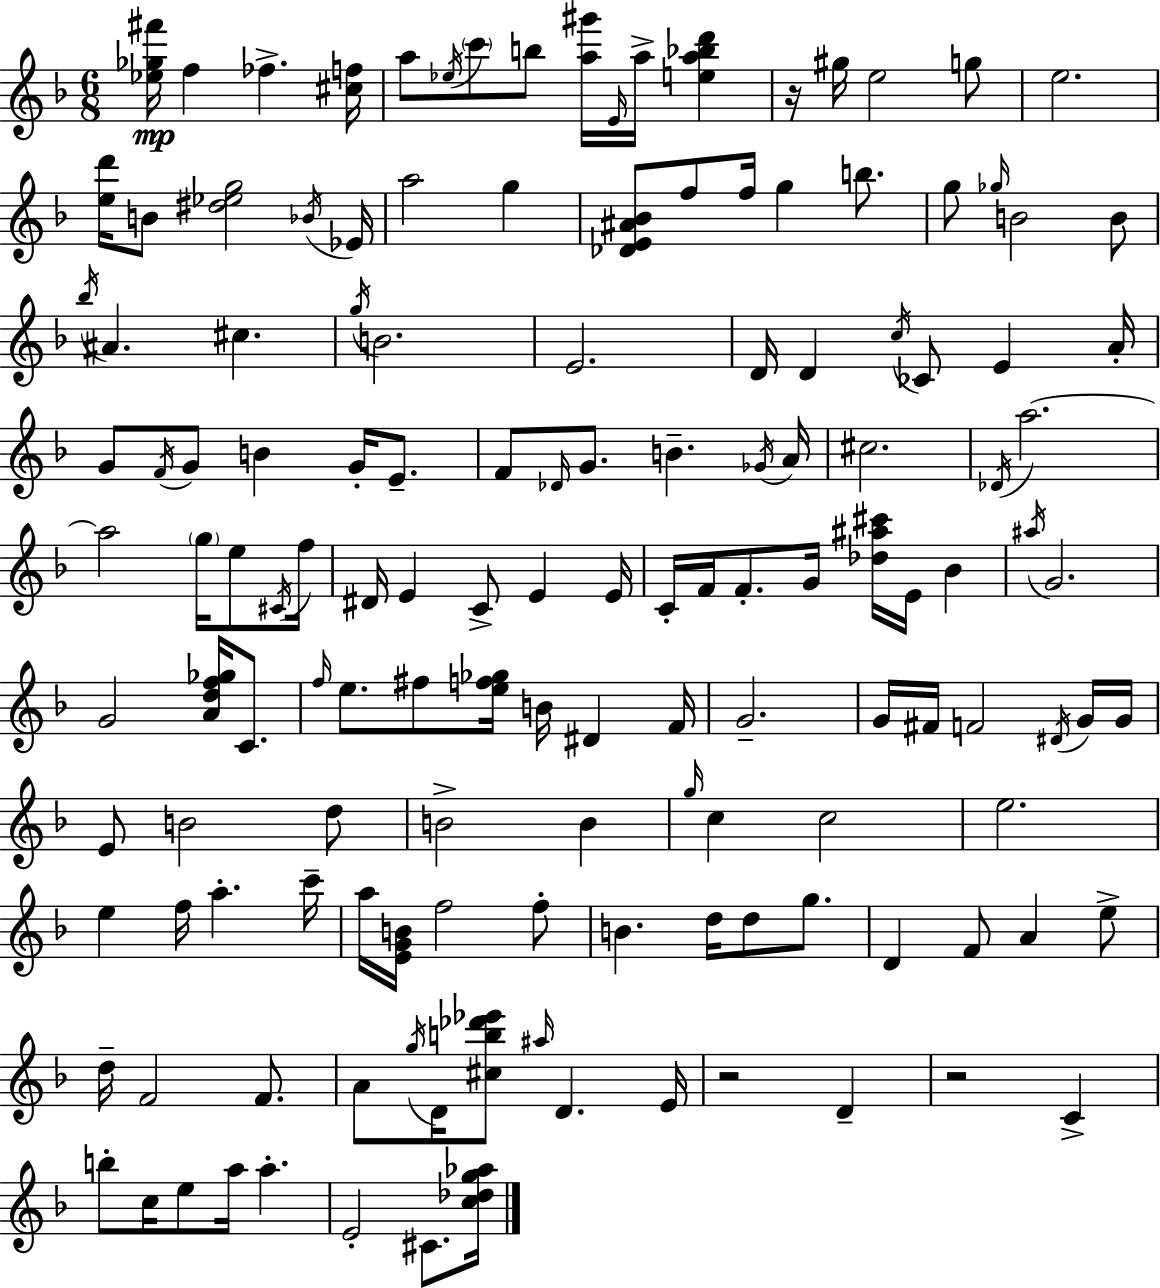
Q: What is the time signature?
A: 6/8